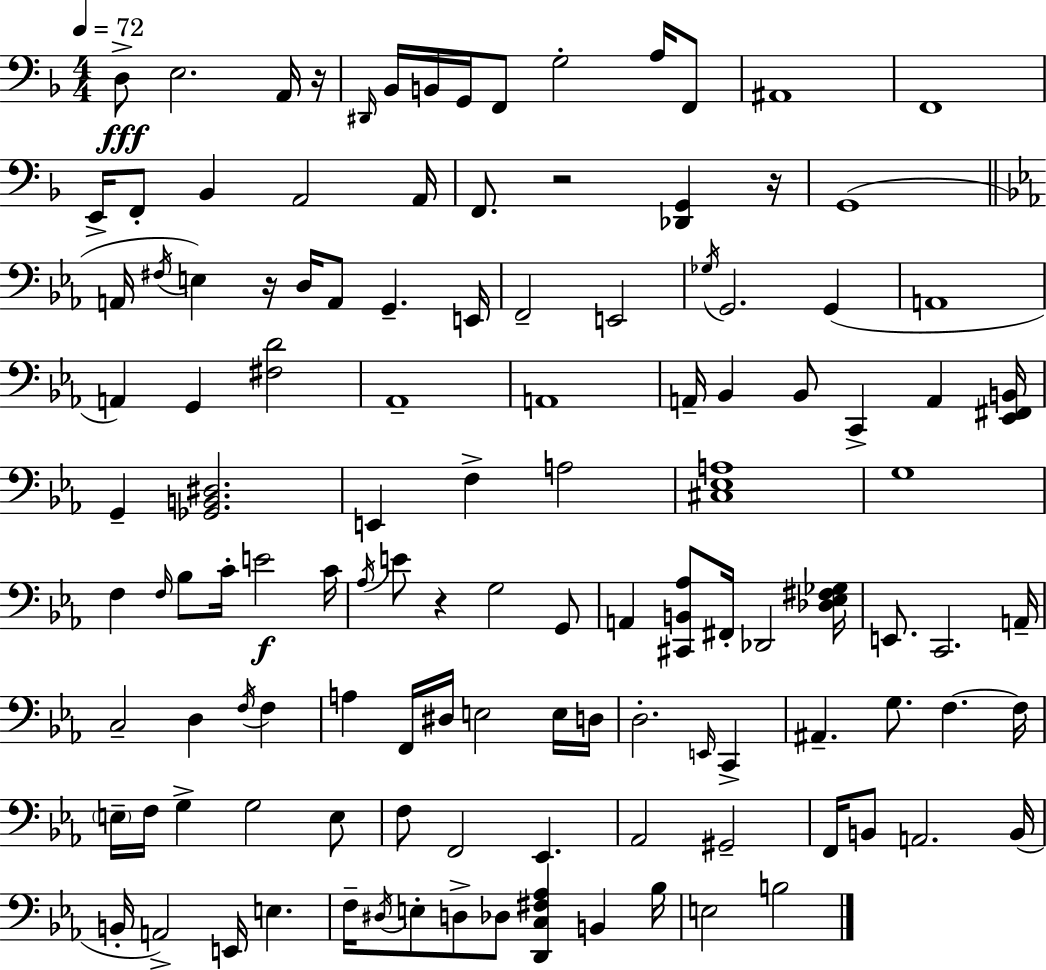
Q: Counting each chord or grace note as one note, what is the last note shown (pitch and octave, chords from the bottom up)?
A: B3